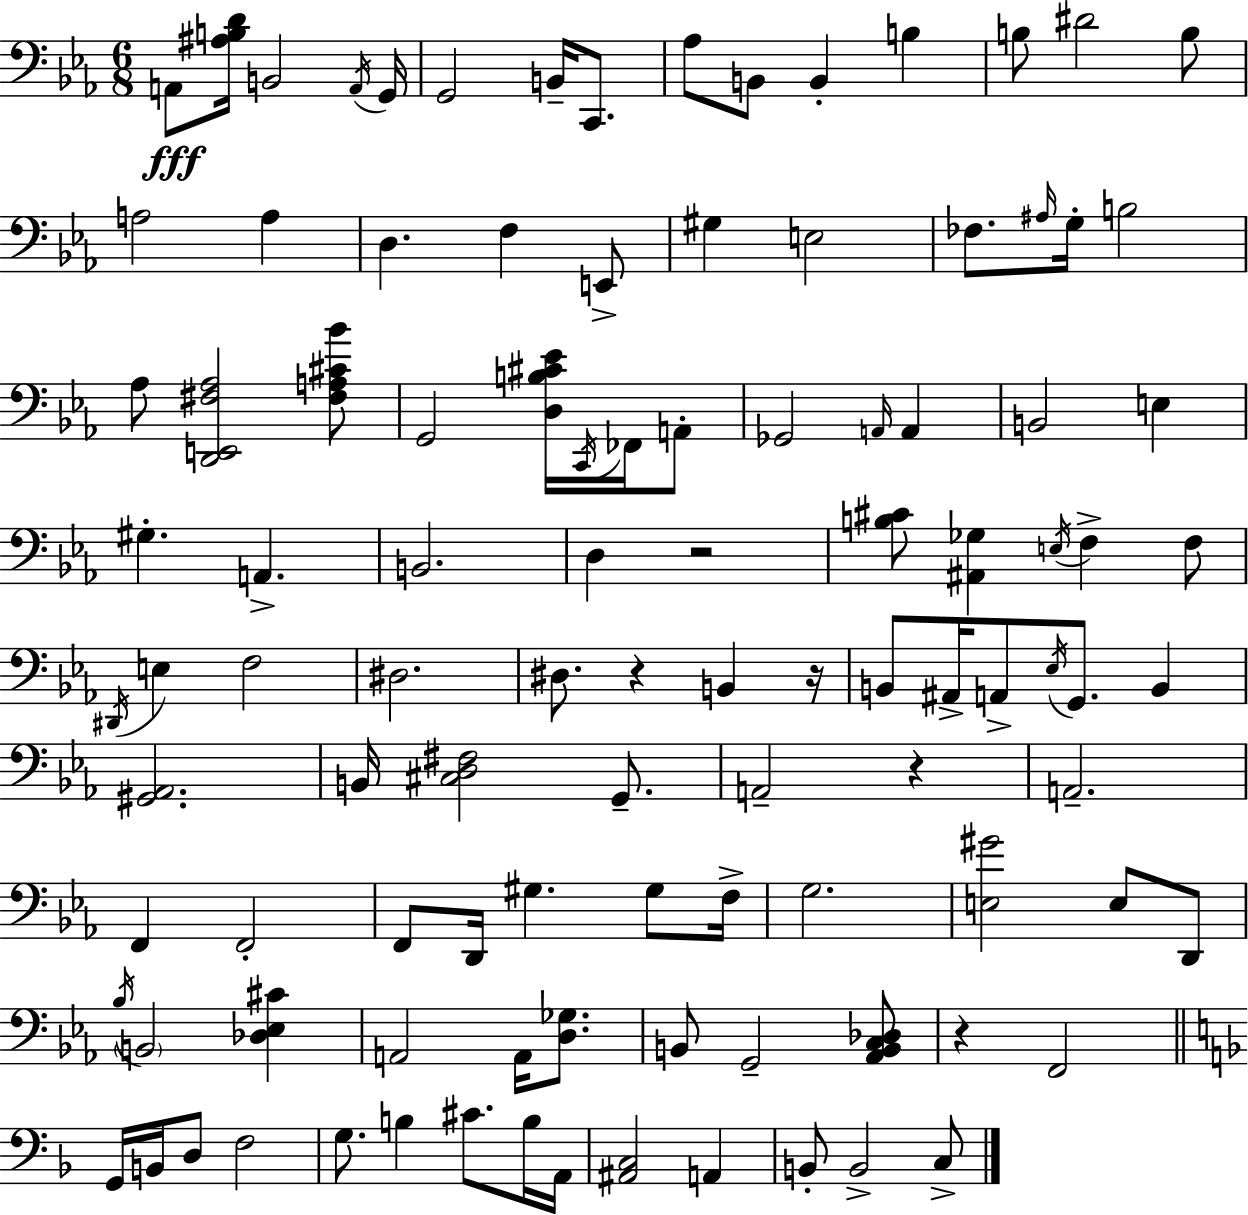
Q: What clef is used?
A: bass